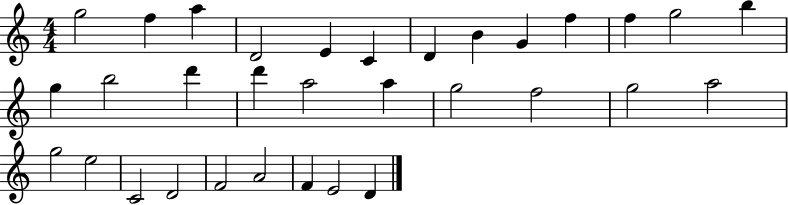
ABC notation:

X:1
T:
M:4/4
L:1/8
K:C
g4 f2 a2 | D4 E2 C2 | D2 B2 G2 f2 | f2 g4 b2 |
g2 b4 d'2 | d'2 a4 a2 | g4 f4 | g4 a4 |
g4 e4 | C4 D4 | F4 A4 | F2 E4 D2 |]